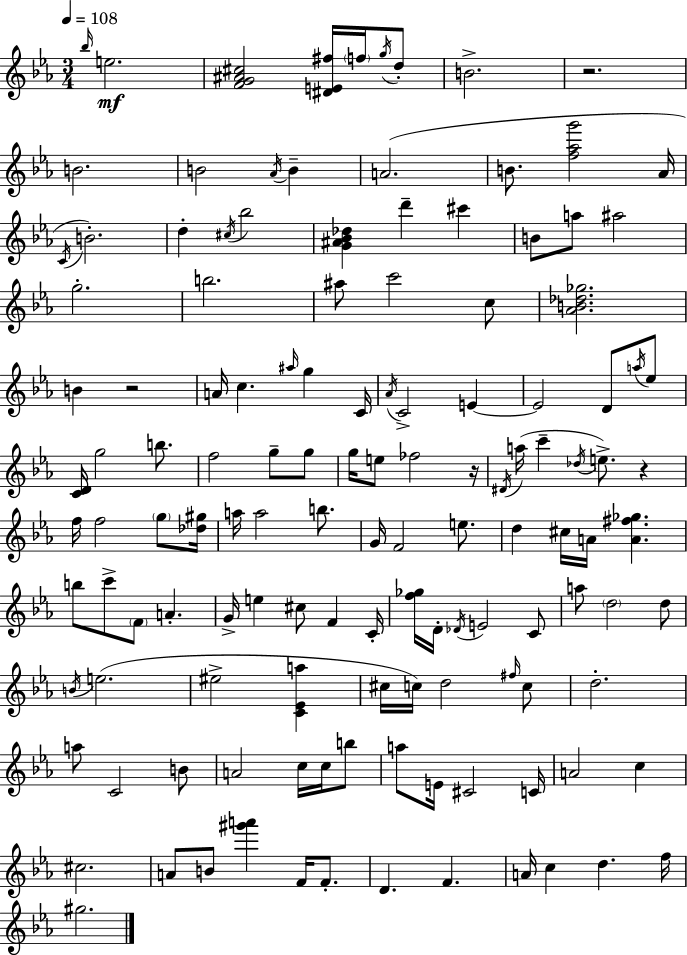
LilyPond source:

{
  \clef treble
  \numericTimeSignature
  \time 3/4
  \key c \minor
  \tempo 4 = 108
  \grace { bes''16 }\mf e''2. | <f' g' ais' cis''>2 <dis' e' fis''>16 \parenthesize f''16 \acciaccatura { g''16 } d''8-. | b'2.-> | r2. | \break b'2. | b'2 \acciaccatura { aes'16 } b'4-- | a'2.( | b'8. <f'' aes'' g'''>2 aes'16 | \break \acciaccatura { c'16 } b'2.-.) | d''4-. \acciaccatura { cis''16 } bes''2 | <g' ais' bes' des''>4 d'''4-- cis'''4 | b'8 a''8 ais''2 | \break g''2.-. | b''2. | ais''8 c'''2 c''8 | <aes' b' des'' ges''>2. | \break b'4 r2 | a'16 c''4. \grace { ais''16 } g''4 c'16 | \acciaccatura { aes'16 } c'2-> e'4~ | e'2 d'8 \acciaccatura { a''16 } ees''8 | \break <c' d'>16 g''2 b''8. | f''2 g''8-- g''8 | g''16 e''8 fes''2 r16 | \acciaccatura { dis'16 }( a''16 c'''4-- \acciaccatura { des''16 } e''8.->) r4 | \break f''16 f''2 \parenthesize g''8 <des'' gis''>16 | a''16 a''2 b''8. | g'16 f'2 e''8. | d''4 cis''16 a'16 <a' fis'' ges''>4. | \break b''8 c'''8-> \parenthesize f'8 a'4.-. | g'16-> e''4 cis''8 f'4 c'16-. | <f'' ges''>16 d'16-. \acciaccatura { des'16 } e'2 c'8 | a''8 \parenthesize d''2 d''8 | \break \acciaccatura { b'16 } e''2.( | eis''2-> <c' ees' a''>4 | cis''16 c''16) d''2 \grace { fis''16 } c''8 | d''2.-. | \break a''8 c'2 b'8 | a'2 c''16 c''16 b''8 | a''8 e'16 cis'2 c'16 | a'2 c''4 | \break cis''2. | a'8 b'8 <gis''' a'''>4 f'16 f'8.-. | d'4. f'4. | a'16 c''4 d''4. f''16 | \break gis''2. | \bar "|."
}